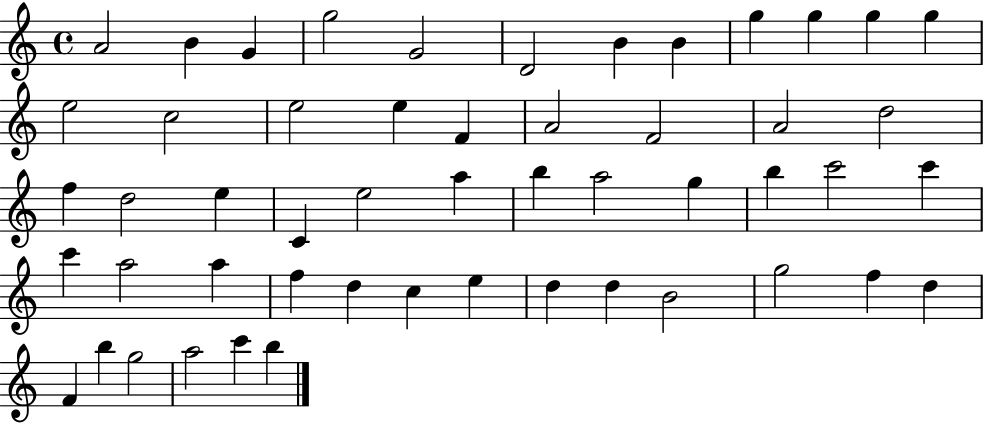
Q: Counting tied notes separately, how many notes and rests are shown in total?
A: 52